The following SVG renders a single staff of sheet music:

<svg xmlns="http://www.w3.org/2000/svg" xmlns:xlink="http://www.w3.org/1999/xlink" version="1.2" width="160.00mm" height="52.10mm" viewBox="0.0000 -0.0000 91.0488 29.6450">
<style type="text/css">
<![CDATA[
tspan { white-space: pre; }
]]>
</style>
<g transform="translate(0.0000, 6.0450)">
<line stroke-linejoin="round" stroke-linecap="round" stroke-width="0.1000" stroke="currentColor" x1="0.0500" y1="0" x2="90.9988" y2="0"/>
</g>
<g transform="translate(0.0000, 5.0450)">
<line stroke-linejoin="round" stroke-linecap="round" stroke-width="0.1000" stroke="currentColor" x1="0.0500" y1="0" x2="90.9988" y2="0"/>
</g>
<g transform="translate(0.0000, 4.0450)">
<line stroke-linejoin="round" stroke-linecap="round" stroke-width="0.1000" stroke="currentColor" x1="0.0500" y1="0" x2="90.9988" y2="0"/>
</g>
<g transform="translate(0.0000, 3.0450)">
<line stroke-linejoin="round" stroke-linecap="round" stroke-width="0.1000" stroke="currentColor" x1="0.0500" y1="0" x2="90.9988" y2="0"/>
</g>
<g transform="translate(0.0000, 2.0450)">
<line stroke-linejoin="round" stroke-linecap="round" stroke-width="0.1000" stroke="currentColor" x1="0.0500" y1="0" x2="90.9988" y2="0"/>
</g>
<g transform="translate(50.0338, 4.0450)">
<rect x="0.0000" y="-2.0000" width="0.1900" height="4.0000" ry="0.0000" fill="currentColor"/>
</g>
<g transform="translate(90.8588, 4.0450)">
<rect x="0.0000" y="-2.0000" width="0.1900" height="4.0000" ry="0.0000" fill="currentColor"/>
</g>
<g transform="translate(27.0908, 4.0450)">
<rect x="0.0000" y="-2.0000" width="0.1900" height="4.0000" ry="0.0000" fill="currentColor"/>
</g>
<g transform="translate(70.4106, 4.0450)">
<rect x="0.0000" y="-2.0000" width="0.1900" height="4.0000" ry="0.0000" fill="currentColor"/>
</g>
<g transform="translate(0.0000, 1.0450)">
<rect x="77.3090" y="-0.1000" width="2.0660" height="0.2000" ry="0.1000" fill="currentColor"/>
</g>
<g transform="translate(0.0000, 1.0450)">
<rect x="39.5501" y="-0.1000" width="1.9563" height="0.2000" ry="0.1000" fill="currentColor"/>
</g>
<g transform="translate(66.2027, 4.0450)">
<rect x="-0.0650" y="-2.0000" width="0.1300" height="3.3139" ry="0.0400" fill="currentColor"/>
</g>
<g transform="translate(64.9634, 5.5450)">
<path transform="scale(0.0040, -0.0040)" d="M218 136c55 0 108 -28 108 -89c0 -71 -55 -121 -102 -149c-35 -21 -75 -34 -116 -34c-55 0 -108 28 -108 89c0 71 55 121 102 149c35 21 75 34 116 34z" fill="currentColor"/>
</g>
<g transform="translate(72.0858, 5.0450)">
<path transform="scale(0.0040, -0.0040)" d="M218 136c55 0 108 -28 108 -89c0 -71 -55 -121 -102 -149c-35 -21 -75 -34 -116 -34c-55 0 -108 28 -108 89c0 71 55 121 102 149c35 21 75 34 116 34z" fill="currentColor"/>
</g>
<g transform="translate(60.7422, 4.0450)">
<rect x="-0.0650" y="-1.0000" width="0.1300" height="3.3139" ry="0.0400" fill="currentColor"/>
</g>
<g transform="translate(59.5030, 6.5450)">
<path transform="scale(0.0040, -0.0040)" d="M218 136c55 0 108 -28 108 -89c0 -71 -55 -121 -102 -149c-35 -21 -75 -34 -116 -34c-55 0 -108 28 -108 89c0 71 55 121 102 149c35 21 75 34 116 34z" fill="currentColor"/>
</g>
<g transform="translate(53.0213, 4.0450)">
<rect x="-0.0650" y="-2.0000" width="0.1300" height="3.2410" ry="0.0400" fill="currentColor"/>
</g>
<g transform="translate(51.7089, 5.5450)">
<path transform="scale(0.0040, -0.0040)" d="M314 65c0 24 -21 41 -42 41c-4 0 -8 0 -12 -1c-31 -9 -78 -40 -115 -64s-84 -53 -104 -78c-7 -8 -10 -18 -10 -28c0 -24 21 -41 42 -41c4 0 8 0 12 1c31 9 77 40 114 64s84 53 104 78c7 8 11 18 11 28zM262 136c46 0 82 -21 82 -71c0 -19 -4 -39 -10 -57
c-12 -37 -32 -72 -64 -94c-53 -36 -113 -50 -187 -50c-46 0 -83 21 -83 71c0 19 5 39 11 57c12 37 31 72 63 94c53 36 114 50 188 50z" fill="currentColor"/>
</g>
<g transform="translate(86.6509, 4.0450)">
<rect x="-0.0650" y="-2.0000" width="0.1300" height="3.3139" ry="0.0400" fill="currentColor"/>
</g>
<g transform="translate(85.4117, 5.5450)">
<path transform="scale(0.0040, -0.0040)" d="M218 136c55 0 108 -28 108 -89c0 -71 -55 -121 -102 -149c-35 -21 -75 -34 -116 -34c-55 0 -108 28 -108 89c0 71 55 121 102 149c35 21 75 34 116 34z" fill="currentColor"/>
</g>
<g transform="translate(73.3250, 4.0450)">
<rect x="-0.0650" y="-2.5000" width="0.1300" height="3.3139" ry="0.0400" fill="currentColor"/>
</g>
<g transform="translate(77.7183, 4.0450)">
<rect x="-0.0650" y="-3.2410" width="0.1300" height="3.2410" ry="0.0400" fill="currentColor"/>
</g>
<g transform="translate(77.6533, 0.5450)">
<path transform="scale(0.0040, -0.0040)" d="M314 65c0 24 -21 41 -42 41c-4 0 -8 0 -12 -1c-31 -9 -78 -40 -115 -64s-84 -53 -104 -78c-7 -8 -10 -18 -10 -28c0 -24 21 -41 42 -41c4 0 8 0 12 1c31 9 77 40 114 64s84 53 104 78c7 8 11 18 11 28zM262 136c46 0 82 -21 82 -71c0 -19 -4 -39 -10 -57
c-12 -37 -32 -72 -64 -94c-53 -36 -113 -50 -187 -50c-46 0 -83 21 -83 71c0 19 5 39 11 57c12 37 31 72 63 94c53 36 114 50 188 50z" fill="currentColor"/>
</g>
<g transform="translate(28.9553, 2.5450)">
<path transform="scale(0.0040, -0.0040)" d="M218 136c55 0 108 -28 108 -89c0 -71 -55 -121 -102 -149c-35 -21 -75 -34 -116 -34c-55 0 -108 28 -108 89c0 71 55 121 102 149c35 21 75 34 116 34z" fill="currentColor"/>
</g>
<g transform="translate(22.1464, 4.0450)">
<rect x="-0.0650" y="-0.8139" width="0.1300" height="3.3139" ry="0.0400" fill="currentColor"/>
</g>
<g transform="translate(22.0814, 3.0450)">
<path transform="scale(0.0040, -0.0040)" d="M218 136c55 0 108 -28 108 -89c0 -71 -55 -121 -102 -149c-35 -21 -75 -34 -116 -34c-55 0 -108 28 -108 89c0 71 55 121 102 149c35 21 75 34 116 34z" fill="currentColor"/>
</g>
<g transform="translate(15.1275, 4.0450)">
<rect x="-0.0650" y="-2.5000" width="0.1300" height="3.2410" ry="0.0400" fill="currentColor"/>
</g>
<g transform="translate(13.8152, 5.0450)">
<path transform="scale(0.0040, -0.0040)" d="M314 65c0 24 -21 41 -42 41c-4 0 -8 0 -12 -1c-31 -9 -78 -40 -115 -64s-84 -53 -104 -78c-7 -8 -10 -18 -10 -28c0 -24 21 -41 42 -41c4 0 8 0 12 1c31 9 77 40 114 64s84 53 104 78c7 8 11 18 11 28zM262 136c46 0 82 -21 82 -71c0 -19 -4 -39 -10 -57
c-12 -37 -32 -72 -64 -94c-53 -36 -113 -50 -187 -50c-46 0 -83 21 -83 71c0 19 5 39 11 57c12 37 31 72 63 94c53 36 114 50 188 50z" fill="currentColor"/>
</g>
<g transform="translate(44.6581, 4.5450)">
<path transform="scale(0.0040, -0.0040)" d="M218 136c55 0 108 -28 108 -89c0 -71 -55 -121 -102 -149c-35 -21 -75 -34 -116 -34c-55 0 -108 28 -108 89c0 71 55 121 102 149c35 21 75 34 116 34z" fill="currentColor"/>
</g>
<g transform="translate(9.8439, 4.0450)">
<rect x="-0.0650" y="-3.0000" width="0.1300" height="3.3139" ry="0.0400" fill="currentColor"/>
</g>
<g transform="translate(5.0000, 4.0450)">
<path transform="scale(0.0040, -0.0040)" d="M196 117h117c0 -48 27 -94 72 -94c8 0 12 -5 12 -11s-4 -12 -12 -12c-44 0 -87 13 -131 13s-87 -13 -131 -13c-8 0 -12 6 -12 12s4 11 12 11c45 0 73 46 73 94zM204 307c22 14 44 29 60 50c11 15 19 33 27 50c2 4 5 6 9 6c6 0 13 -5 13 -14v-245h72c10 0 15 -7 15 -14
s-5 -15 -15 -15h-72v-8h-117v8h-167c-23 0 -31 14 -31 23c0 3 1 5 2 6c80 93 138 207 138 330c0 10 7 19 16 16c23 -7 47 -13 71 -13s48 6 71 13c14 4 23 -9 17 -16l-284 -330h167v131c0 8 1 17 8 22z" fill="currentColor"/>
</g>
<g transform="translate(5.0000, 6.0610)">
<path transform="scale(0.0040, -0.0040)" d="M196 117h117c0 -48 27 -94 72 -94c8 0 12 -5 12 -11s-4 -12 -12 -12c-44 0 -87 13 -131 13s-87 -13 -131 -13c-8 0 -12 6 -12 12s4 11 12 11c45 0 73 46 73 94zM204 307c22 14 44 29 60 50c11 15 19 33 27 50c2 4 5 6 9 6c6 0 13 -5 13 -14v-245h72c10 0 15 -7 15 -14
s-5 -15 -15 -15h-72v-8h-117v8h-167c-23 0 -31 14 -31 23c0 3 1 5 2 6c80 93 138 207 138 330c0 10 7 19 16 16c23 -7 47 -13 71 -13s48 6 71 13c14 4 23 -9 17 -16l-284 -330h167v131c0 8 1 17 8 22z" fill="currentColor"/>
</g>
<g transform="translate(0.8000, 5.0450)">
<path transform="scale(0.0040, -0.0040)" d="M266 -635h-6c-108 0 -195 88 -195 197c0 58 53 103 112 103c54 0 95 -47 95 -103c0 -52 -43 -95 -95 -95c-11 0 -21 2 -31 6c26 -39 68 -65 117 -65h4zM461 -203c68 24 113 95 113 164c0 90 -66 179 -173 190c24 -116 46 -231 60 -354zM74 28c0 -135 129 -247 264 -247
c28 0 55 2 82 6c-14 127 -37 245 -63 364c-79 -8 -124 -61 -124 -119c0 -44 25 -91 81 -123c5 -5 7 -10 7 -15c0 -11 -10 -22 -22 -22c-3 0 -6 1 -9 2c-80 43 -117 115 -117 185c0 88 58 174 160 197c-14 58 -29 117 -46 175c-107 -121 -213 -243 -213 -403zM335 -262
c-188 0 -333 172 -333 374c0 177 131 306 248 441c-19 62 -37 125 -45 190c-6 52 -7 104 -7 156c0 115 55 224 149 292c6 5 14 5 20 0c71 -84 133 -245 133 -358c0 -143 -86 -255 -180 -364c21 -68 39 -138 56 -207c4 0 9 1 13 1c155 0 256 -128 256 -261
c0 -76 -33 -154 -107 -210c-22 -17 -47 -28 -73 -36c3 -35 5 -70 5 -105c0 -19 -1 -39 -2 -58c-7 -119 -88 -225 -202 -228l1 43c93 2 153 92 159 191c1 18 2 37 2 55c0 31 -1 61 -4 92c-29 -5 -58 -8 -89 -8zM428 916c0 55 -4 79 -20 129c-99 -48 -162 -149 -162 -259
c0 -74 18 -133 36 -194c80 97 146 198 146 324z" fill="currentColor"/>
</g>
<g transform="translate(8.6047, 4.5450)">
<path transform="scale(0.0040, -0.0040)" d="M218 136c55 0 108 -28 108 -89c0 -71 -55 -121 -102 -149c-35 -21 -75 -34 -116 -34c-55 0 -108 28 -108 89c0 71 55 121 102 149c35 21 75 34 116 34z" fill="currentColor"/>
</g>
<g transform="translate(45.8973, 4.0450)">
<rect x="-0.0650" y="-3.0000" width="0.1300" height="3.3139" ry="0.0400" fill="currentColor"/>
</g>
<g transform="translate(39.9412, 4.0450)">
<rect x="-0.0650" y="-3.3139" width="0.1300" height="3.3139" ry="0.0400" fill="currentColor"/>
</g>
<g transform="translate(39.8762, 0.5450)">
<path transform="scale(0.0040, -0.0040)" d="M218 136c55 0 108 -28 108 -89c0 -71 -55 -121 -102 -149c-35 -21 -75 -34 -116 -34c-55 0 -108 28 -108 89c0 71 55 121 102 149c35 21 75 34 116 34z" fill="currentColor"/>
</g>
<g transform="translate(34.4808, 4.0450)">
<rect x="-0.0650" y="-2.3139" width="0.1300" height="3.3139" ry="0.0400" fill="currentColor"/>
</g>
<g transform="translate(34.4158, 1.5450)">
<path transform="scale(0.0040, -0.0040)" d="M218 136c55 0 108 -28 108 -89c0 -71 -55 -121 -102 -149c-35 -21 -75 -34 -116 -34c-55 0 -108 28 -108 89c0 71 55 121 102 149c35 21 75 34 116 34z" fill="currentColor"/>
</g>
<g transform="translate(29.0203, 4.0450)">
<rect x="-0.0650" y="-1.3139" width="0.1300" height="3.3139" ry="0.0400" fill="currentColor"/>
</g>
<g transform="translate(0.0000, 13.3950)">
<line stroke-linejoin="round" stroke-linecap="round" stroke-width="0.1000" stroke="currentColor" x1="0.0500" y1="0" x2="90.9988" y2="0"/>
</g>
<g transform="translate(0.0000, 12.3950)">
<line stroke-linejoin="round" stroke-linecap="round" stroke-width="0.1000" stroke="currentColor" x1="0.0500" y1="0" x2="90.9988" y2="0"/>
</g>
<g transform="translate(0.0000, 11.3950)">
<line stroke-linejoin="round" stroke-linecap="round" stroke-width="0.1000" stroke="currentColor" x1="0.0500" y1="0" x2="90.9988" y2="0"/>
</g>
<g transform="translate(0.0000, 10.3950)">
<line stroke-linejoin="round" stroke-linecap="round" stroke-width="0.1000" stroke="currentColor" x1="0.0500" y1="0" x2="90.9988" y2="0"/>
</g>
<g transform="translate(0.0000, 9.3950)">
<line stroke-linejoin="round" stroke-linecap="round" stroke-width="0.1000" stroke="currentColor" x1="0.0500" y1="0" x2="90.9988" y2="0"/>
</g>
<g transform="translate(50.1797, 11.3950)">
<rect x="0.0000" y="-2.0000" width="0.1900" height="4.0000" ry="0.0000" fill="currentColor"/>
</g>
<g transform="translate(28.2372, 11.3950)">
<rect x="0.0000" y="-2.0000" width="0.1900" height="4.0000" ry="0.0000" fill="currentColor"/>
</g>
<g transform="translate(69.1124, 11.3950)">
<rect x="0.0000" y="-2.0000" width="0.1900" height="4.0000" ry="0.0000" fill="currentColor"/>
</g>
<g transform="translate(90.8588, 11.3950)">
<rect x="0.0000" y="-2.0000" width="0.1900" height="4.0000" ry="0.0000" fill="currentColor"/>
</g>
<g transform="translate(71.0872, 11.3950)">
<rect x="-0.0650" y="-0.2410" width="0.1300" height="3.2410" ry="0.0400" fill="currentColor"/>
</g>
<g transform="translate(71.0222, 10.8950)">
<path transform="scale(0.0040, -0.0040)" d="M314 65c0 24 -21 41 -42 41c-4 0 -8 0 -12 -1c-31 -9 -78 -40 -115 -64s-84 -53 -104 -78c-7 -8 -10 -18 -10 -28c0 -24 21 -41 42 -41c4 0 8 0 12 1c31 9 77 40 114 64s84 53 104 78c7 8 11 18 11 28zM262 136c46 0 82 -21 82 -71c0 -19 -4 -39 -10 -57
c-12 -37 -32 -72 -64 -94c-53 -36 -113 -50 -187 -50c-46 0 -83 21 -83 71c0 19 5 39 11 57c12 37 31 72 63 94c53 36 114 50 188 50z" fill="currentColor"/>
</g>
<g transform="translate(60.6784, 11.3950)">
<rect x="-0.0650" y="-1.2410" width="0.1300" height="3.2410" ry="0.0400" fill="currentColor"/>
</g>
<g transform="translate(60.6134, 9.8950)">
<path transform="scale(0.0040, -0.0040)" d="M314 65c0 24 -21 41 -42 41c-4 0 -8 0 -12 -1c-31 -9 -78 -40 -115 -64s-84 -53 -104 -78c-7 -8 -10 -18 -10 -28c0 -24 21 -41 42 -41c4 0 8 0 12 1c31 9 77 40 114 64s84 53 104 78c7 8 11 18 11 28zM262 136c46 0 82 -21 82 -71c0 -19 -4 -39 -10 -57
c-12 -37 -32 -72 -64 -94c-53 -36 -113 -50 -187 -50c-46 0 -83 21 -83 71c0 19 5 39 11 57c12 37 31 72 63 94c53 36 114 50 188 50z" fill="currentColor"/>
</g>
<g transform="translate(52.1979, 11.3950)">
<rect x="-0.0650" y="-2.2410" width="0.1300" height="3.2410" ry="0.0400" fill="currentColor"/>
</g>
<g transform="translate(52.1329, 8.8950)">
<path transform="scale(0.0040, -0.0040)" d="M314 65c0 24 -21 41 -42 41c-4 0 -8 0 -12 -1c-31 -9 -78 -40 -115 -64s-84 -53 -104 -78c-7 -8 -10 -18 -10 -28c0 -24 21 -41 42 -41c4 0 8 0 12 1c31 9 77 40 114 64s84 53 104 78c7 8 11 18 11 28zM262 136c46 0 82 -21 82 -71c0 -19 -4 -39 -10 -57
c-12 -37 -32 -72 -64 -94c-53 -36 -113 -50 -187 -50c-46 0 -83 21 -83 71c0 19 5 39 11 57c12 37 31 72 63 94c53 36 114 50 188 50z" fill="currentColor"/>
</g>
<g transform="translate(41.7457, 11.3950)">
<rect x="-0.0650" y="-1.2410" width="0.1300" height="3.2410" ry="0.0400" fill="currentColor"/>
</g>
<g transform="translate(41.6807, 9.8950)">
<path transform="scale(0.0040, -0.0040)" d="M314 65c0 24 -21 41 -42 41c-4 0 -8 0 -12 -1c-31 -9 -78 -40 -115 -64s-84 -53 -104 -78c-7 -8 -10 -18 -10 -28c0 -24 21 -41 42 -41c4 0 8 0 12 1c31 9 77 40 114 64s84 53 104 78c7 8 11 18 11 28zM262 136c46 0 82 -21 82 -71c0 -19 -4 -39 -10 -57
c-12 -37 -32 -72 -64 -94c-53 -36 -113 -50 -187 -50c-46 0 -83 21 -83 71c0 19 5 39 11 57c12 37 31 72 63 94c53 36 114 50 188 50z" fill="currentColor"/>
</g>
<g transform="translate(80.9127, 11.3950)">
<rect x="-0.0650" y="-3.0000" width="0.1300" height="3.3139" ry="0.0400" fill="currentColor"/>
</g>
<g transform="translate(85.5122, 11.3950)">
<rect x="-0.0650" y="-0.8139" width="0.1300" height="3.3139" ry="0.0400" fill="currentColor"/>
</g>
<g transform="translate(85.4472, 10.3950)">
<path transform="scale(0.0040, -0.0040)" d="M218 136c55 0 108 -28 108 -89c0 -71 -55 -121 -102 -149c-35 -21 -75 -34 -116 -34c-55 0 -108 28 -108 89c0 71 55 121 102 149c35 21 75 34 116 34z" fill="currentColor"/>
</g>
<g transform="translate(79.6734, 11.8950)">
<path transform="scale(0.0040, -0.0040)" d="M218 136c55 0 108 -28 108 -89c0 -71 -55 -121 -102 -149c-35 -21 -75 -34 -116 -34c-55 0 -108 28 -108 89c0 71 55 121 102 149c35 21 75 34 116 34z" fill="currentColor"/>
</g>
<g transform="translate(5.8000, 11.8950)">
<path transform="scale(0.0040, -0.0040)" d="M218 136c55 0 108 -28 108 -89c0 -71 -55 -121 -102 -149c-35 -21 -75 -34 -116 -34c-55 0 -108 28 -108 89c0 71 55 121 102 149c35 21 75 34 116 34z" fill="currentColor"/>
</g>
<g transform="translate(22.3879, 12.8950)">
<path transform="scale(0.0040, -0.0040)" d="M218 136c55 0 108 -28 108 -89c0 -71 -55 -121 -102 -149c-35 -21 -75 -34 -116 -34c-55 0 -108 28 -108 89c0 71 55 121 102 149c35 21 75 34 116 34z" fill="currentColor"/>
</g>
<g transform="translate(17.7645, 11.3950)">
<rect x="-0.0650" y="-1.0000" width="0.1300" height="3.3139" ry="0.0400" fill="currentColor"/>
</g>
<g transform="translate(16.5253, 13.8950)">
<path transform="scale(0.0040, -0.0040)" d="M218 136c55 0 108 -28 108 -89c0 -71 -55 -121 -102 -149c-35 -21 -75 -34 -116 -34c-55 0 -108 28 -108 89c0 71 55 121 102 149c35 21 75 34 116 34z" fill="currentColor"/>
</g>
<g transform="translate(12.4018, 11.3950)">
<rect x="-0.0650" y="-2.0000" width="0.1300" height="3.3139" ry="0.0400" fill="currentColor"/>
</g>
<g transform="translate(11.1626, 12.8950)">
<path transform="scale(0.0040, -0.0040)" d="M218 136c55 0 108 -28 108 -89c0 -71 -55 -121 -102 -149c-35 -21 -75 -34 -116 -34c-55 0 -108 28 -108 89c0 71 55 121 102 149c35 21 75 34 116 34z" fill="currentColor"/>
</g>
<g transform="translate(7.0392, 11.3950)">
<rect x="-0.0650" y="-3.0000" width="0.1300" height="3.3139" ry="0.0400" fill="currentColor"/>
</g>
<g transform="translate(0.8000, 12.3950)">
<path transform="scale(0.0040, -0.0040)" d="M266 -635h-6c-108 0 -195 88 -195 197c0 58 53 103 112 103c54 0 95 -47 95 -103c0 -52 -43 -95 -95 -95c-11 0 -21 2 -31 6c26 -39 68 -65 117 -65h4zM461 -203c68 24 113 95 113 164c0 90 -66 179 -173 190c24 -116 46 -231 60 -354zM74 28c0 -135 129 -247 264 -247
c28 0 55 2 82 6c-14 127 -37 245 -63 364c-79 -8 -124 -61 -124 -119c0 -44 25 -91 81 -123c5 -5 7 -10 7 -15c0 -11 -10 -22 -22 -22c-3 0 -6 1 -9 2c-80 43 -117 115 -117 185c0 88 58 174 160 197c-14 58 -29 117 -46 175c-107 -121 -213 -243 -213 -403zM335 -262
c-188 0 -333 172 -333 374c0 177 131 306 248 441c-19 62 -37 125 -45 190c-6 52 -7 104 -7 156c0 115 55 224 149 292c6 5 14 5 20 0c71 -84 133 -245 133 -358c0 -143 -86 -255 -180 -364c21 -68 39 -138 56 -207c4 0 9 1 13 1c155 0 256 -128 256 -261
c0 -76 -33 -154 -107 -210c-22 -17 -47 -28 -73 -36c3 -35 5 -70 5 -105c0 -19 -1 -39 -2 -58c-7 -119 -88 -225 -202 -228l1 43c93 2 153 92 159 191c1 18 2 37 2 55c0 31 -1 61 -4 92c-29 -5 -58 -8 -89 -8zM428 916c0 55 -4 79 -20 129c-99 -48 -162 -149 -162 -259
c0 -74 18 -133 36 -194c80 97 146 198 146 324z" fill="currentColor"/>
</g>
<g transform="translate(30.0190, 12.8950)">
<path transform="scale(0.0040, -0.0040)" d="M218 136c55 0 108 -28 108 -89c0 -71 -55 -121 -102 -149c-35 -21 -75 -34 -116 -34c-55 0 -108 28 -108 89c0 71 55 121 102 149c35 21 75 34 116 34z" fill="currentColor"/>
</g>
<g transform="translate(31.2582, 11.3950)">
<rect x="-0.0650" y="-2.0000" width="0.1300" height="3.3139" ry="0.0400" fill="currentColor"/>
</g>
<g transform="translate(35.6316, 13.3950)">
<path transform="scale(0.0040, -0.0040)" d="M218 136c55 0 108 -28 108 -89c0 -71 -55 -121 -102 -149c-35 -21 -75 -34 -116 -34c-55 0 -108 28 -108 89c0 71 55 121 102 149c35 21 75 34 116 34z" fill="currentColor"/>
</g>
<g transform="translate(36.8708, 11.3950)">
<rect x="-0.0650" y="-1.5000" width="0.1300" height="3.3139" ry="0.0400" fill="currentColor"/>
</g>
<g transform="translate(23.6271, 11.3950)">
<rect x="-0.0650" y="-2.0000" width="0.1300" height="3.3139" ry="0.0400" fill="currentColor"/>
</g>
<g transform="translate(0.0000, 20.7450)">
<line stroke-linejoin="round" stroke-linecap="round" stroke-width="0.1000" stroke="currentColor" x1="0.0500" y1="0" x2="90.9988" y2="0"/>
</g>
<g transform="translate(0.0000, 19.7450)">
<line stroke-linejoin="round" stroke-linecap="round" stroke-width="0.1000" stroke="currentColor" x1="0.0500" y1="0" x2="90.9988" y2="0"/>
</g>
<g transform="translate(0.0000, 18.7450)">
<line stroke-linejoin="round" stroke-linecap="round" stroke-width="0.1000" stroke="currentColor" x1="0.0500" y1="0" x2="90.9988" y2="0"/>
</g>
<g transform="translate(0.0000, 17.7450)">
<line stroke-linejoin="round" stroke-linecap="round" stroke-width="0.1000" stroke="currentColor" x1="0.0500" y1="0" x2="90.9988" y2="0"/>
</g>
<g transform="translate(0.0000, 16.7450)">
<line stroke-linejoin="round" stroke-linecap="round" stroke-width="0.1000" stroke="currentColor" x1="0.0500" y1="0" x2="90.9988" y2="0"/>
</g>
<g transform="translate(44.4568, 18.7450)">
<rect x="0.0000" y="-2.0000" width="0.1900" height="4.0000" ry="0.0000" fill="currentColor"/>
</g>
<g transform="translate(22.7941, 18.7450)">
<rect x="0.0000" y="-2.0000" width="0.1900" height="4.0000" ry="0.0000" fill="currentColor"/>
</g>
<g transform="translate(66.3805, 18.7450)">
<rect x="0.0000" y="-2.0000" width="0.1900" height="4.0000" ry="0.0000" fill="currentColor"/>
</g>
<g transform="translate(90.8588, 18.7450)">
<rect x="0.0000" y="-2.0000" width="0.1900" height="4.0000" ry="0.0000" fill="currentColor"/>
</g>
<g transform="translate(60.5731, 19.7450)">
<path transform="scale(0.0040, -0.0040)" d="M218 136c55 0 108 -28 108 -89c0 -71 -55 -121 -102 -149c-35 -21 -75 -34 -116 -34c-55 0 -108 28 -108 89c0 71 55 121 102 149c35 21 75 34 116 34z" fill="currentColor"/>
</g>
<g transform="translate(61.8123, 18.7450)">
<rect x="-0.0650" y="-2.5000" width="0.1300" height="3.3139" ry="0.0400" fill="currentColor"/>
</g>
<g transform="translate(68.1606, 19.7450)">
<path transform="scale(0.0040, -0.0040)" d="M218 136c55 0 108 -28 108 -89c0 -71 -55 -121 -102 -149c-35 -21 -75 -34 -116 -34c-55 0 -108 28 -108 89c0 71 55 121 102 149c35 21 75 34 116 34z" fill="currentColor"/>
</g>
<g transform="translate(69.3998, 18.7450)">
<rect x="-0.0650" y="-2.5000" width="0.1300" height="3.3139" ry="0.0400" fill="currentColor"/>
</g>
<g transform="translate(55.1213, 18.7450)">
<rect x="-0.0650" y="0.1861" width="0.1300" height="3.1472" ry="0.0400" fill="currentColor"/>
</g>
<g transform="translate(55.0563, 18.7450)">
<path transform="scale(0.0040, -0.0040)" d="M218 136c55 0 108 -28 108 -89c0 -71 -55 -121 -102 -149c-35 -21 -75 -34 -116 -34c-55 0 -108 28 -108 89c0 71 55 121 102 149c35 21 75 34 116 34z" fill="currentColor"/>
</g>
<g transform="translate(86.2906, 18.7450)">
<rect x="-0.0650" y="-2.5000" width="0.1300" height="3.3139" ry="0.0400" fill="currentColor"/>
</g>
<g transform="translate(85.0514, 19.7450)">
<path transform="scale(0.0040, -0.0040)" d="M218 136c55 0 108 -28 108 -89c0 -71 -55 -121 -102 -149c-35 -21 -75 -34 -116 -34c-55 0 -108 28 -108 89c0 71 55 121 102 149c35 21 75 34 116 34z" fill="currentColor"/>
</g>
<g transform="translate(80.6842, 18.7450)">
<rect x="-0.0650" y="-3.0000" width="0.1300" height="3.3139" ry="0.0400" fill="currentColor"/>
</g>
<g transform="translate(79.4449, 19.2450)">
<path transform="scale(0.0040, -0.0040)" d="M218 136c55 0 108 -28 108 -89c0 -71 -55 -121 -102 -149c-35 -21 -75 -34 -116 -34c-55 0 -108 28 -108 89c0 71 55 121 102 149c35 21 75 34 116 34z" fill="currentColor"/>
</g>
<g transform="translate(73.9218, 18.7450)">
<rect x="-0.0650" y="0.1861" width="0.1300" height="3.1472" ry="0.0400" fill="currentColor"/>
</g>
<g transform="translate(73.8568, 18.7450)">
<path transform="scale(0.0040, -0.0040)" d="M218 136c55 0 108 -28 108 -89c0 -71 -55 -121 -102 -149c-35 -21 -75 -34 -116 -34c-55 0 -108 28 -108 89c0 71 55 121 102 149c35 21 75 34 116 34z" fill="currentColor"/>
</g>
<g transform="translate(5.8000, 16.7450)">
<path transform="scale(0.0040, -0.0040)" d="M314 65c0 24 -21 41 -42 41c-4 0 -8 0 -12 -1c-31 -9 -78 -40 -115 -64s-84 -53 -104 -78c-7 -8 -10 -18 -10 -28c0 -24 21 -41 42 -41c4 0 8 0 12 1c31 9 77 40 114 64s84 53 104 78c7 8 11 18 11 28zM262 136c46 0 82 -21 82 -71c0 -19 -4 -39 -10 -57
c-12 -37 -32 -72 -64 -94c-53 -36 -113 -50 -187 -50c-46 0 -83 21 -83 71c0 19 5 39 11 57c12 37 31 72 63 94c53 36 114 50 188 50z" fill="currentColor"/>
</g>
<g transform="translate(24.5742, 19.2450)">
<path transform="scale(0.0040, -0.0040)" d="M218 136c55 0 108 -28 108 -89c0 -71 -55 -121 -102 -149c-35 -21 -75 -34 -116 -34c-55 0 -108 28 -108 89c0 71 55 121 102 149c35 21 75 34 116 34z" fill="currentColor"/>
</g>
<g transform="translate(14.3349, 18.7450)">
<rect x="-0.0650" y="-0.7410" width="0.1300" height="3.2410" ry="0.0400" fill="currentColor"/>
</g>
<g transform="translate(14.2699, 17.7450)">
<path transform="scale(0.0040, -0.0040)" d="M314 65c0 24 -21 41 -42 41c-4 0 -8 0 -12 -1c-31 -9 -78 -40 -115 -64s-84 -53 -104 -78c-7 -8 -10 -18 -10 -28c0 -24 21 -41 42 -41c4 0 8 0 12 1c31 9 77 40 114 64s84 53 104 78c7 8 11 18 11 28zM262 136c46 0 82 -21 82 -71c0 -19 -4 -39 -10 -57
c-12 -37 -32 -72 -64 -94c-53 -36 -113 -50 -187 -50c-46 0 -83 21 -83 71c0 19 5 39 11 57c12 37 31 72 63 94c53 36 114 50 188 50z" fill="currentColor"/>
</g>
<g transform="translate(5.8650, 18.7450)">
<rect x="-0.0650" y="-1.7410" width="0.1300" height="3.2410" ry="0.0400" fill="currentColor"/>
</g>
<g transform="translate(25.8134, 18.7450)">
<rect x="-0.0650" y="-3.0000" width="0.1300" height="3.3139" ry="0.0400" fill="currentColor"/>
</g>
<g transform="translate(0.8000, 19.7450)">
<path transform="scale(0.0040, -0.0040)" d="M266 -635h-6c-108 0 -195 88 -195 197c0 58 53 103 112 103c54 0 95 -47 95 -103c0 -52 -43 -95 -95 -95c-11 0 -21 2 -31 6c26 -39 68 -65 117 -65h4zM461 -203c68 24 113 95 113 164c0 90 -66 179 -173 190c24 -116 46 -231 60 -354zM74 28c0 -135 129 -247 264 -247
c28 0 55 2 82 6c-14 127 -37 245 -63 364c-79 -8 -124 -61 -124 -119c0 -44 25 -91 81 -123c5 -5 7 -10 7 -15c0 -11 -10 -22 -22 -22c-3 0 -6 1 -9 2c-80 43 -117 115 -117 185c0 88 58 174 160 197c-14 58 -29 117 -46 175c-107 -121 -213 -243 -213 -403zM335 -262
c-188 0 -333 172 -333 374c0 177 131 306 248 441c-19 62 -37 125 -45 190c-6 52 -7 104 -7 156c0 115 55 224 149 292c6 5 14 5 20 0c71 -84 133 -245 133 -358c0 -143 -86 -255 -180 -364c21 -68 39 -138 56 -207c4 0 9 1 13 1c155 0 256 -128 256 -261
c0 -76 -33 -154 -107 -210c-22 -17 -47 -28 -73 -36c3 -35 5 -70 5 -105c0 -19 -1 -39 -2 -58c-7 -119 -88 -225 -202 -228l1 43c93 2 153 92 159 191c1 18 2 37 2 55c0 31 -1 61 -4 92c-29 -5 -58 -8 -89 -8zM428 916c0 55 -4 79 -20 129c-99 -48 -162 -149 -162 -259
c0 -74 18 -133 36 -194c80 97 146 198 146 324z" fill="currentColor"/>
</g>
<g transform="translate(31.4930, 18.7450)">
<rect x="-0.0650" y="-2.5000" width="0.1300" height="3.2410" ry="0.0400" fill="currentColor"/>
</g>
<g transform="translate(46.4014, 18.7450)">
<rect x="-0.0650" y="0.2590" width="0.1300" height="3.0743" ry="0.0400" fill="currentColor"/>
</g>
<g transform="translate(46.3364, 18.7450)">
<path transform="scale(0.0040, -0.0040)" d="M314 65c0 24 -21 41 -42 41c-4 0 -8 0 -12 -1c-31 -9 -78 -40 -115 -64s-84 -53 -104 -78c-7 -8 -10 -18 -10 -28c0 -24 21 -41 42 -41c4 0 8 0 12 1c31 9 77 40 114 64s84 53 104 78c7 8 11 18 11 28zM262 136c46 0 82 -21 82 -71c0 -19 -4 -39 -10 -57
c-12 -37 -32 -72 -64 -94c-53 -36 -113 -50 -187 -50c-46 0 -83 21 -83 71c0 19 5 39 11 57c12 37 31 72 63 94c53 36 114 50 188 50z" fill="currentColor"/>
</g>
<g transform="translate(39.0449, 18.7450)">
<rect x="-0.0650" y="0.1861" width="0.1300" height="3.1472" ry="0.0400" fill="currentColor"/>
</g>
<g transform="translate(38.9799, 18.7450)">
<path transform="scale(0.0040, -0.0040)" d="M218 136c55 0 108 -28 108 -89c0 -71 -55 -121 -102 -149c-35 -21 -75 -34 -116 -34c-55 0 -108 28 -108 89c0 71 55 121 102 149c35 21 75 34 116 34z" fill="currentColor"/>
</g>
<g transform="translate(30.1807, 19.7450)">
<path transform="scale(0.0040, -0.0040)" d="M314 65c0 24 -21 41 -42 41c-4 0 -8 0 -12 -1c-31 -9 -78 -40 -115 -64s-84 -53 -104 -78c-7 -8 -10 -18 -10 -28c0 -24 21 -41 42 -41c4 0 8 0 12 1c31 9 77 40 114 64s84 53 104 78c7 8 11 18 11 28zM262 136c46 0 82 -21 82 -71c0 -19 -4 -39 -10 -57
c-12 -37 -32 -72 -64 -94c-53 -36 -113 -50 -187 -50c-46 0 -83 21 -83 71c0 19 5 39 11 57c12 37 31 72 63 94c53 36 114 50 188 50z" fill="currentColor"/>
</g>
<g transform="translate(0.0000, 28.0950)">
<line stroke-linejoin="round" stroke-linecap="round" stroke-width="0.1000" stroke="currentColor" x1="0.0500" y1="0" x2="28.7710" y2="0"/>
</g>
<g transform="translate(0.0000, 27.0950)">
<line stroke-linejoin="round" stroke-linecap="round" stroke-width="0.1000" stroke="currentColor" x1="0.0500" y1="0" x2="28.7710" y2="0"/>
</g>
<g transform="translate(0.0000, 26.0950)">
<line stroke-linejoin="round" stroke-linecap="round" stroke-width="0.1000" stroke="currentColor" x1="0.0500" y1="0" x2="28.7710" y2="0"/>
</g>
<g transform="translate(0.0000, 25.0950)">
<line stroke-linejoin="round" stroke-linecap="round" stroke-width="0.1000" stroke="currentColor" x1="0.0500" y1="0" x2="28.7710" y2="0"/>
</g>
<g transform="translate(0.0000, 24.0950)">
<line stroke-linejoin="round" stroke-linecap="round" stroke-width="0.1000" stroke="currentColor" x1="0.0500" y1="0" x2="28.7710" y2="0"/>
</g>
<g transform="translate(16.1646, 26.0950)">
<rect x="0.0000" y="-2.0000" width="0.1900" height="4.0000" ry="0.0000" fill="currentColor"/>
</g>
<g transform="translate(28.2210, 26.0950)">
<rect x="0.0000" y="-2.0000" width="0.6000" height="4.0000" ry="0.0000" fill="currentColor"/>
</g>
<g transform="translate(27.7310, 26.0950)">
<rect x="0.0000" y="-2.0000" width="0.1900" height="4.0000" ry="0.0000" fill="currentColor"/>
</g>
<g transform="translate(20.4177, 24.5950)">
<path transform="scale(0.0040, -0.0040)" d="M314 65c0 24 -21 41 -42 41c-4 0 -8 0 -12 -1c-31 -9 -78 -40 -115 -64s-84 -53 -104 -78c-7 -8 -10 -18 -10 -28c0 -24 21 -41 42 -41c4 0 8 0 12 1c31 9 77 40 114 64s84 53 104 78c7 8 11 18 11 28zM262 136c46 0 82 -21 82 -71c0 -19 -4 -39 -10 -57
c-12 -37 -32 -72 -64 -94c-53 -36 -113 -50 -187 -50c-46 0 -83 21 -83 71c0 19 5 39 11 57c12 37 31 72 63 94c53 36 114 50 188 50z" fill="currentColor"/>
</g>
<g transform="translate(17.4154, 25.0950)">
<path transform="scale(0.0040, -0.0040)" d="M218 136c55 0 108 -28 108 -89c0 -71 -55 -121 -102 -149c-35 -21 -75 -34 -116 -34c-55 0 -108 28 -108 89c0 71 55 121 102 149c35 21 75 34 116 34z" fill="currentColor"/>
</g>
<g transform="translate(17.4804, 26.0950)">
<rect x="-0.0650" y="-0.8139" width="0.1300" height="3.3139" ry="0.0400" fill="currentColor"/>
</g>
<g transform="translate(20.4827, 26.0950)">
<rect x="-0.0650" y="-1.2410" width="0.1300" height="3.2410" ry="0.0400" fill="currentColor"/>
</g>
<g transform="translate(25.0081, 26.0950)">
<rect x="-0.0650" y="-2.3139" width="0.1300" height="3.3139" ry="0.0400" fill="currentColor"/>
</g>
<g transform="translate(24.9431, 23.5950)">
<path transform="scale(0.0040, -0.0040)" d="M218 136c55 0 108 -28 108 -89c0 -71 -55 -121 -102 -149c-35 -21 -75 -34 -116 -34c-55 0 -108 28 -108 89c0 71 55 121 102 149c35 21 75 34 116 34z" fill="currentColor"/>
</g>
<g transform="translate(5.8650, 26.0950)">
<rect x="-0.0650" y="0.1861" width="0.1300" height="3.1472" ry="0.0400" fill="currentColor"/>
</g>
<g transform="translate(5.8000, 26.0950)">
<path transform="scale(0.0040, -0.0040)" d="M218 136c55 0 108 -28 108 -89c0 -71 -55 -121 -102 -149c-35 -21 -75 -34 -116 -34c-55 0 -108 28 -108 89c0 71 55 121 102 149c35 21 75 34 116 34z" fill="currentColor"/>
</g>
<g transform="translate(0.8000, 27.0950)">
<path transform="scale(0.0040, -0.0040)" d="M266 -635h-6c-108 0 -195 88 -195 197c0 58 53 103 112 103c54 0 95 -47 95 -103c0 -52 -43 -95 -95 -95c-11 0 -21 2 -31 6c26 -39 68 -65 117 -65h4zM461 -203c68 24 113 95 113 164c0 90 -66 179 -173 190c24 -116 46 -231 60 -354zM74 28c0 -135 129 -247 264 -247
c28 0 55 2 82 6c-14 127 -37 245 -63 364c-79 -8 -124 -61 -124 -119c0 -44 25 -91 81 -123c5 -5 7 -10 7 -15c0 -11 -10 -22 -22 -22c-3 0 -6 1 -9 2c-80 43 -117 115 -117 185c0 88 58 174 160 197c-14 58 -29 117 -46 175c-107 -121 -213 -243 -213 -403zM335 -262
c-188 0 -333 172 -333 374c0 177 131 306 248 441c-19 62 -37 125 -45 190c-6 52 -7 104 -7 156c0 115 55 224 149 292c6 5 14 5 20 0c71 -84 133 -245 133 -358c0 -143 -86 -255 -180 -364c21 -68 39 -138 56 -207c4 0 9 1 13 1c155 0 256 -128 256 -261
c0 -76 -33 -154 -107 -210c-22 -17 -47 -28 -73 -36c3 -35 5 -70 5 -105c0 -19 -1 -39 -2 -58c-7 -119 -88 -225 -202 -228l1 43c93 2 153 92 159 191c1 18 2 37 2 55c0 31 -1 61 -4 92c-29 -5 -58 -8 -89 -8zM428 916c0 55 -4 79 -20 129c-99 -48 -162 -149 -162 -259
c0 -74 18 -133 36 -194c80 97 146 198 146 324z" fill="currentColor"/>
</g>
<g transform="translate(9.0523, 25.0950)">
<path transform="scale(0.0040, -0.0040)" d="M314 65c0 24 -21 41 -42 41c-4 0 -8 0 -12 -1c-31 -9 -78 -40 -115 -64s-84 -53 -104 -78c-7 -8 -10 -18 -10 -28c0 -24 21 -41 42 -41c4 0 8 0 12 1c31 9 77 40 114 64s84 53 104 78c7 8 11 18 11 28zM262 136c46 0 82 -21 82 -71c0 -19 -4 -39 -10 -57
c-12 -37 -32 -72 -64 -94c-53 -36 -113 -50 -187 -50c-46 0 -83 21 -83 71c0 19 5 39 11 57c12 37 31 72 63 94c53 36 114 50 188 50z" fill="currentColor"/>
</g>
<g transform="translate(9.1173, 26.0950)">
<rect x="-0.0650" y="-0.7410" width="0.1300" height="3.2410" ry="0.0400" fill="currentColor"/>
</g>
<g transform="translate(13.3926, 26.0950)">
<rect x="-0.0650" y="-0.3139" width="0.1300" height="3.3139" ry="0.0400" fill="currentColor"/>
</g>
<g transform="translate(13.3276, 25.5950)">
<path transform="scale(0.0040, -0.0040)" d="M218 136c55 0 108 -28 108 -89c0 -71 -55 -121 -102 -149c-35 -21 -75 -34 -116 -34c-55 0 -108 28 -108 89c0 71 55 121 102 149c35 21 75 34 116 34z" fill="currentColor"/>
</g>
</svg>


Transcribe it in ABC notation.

X:1
T:
M:4/4
L:1/8
K:C
A2 G4 d2 | e2 g2 b2 A2 | F4 D2 F2 | G2 b4 F2 |
A2 F2 D2 F2 | F2 E2 e4 | g4 e4 | c4 A2 d2 |
f4 d4 | A2 G4 B2 | B4 B2 G2 | G2 B2 A2 G2 |
B2 d4 c2 | d2 e4 g2 |]